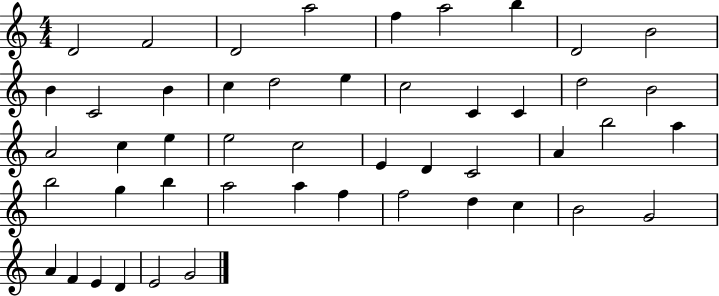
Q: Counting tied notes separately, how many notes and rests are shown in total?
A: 48